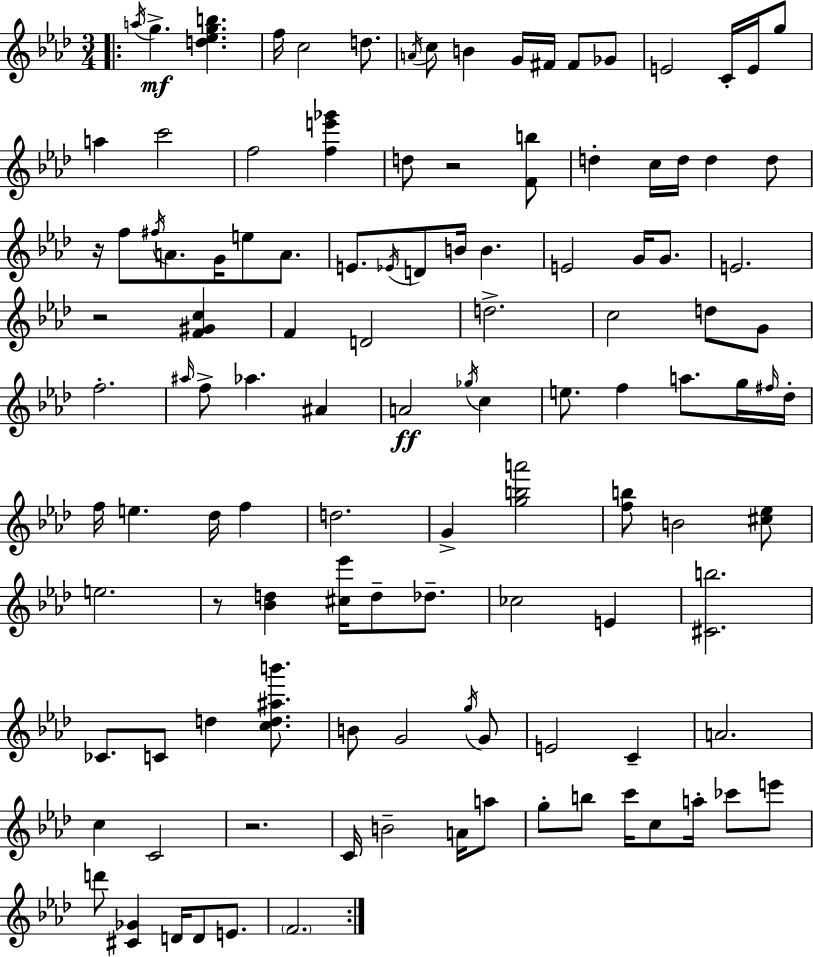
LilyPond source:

{
  \clef treble
  \numericTimeSignature
  \time 3/4
  \key f \minor
  \repeat volta 2 { \bar ".|:" \acciaccatura { a''16 }\mf g''4.-> <d'' ees'' g'' b''>4. | f''16 c''2 d''8. | \acciaccatura { a'16 } c''8 b'4 g'16 fis'16 fis'8 ges'8 | e'2 c'16-. e'16 g''8 | \break a''4 c'''2 | f''2 <f'' e''' ges'''>4 | d''8 r2 <f' b''>8 | d''4-. c''16 d''16 d''4 d''8 | \break r16 f''8 \acciaccatura { fis''16 } a'8. g'16 e''8 a'8. | e'8. \acciaccatura { ees'16 } d'8 b'16 b'4. | e'2 g'16 g'8. | e'2. | \break r2 <f' gis' c''>4 | f'4 d'2 | d''2.-> | c''2 d''8 g'8 | \break f''2.-. | \grace { ais''16 } f''8-> aes''4. ais'4 | a'2\ff \acciaccatura { ges''16 } c''4 | e''8. f''4 a''8. g''16 \grace { fis''16 } des''16-. | \break f''16 e''4. des''16 f''4 | d''2. | g'4-> <g'' b'' a'''>2 | <f'' b''>8 b'2 <cis'' ees''>8 | \break e''2. | r8 <bes' d''>4 <cis'' ees'''>16 d''8-- des''8.-- | ces''2 e'4 | <cis' b''>2. | \break ces'8. c'8 d''4 <c'' d'' ais'' b'''>8. | b'8 g'2 \acciaccatura { g''16 } g'8 | e'2 c'4-- | a'2. | \break c''4 c'2 | r2. | c'16 b'2-- a'16 a''8 | g''8-. b''8 c'''16 c''8 a''16-. ces'''8 e'''8 | \break d'''8 <cis' ges'>4 d'16 d'8 e'8. | \parenthesize f'2. | }
}